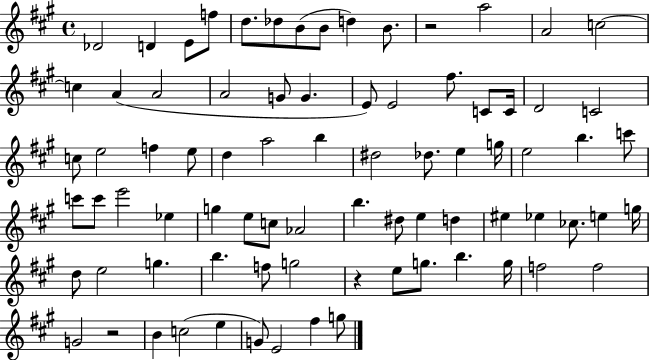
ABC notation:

X:1
T:
M:C
L:1/8
K:A
_D4 =D2 E =f | d3/2 _d (B B =d2) B3/2 | z4 a4 | A4 =c4- |
=c2 (A2 A4 | A4 =G =G3 | E) E4 f3/2 =C =C/2 | D4 =C4 |
=c e4 =f2 e | d2 a4 b2 | ^d4 _d3/2 e2 =g/2 | e4 b3 =c' |
=c' =c' e'4 _e2 | =g2 e =c _A4 | b3 ^d e2 =d2 | ^e2 _e2 _c3/2 =e2 =g/2 |
d e4 =g3 | b3 =f =g4 | z2 e =g3/2 b3 =g/2 | =f4 =f4 |
=G4 z4 | B2 (=c4 e2 | =G) E4 f2 =g |]